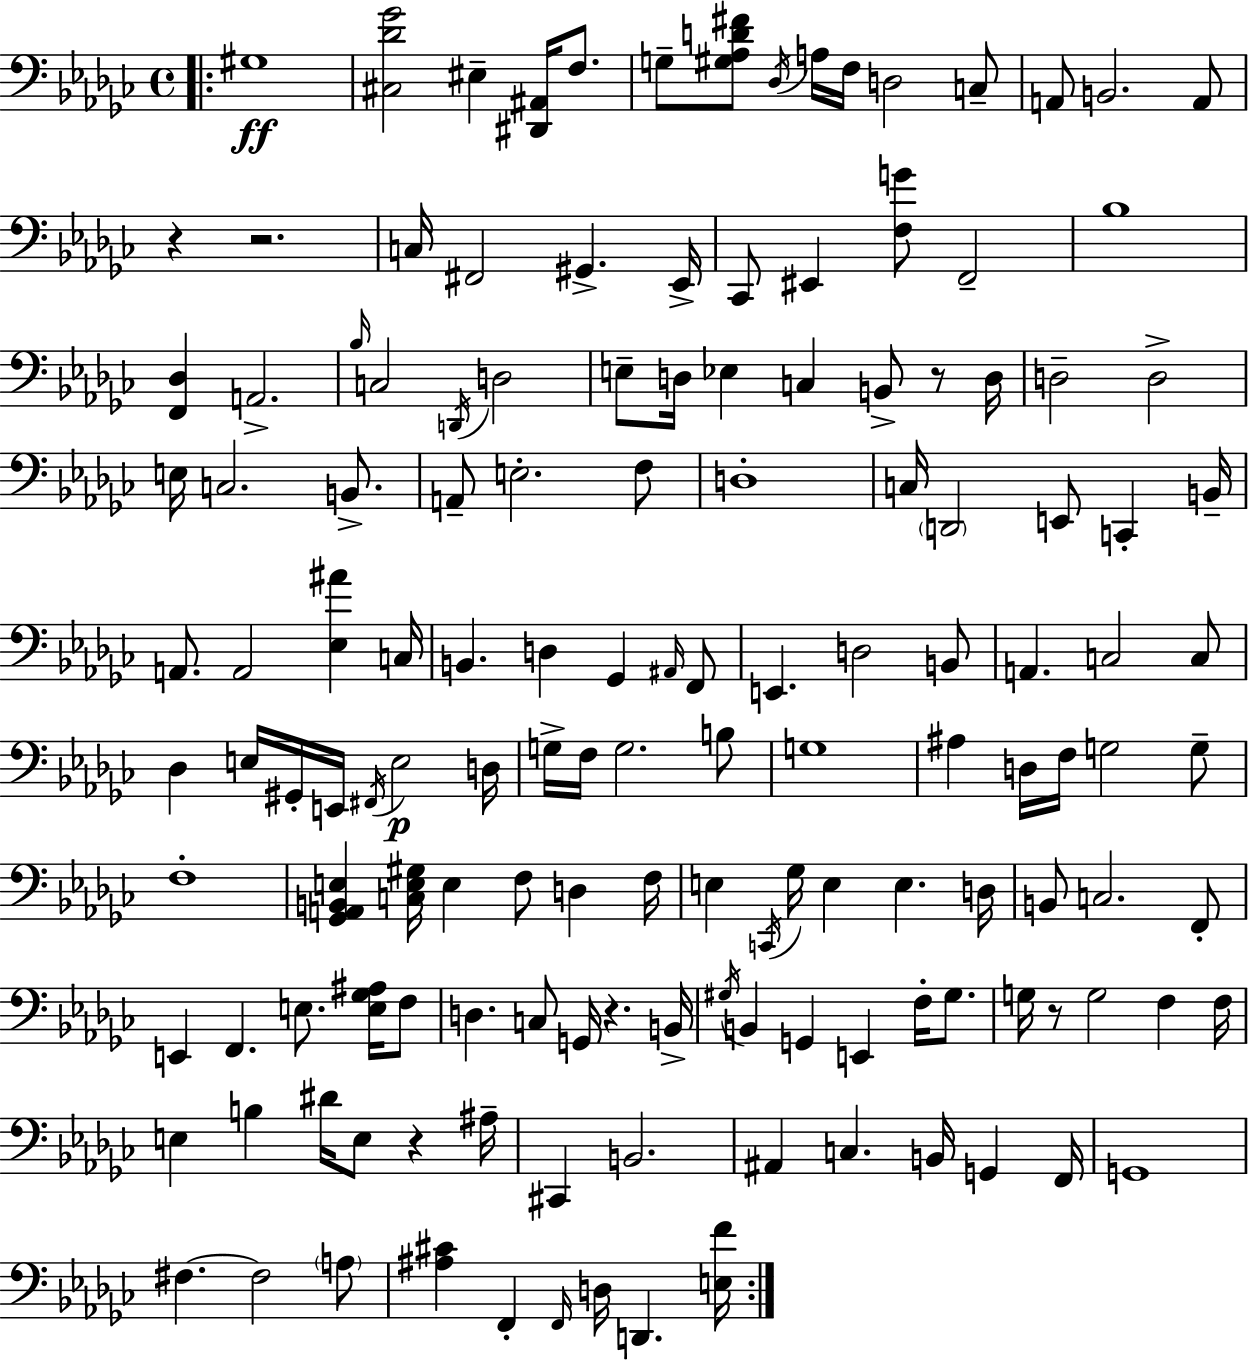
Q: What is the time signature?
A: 4/4